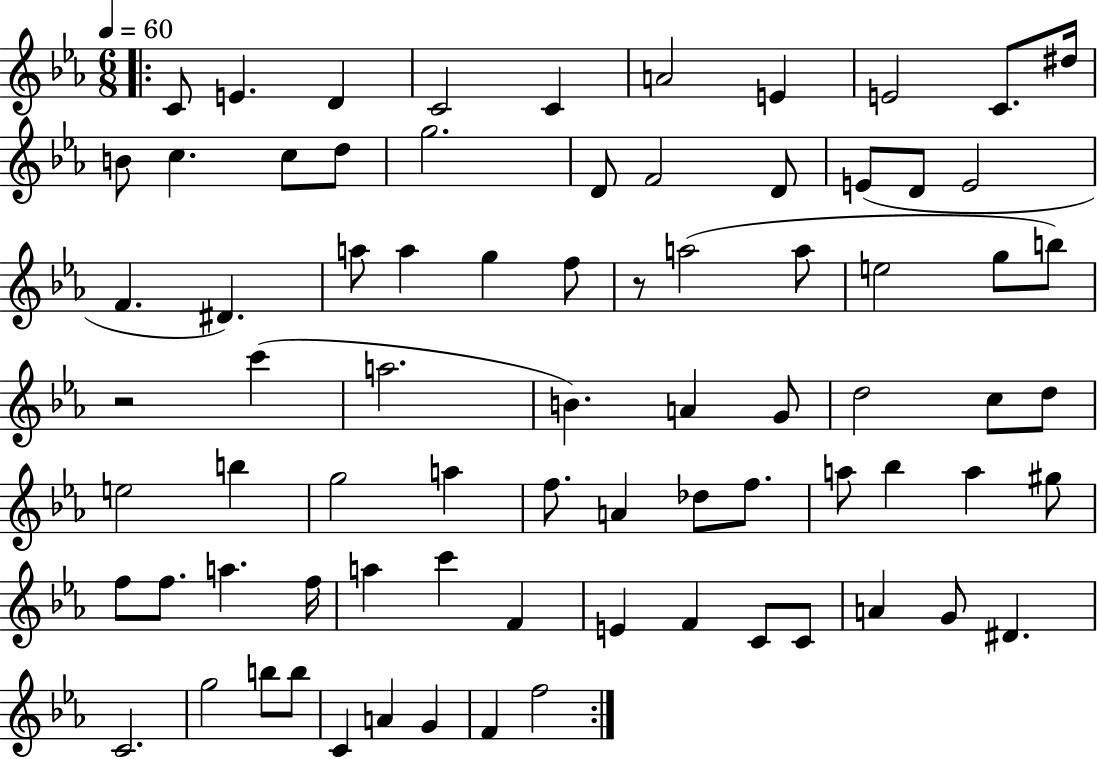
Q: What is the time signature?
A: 6/8